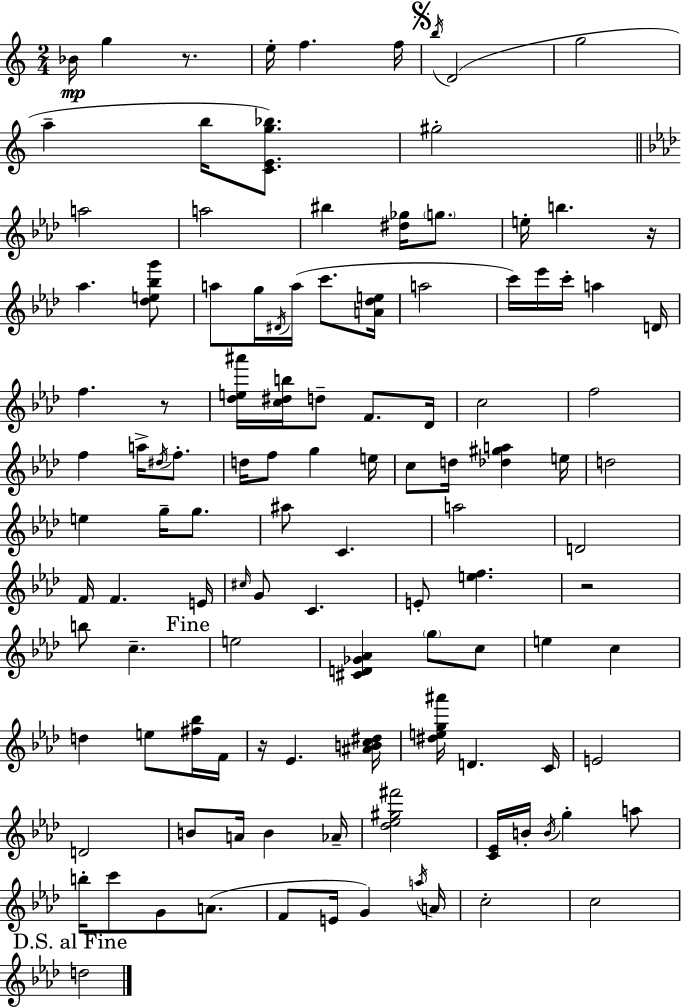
{
  \clef treble
  \numericTimeSignature
  \time 2/4
  \key a \minor
  bes'16\mp g''4 r8. | e''16-. f''4. f''16 | \mark \markup { \musicglyph "scripts.segno" } \acciaccatura { b''16 }( d'2 | g''2 | \break a''4-- b''16 <c' e' g'' bes''>8.) | gis''2-. | \bar "||" \break \key aes \major a''2 | a''2 | bis''4 <dis'' ges''>16 \parenthesize g''8. | e''16-. b''4. r16 | \break aes''4. <des'' e'' bes'' g'''>8 | a''8 g''16 \acciaccatura { dis'16 }( a''16 c'''8. <a' des'' e''>16 | a''2 | c'''16) ees'''16 c'''16-. a''4 d'16 | \break f''4. r8 | <des'' e'' ais'''>16 <c'' dis'' b''>16 d''8-- f'8. des'16 | c''2 | f''2 | \break f''4 a''16-> \acciaccatura { dis''16 } f''8.-. | d''16 f''8 g''4 e''16 | c''8 d''16 <des'' gis'' a''>4 e''16 | d''2 | \break e''4 g''16-- g''8. | ais''8 c'4. | a''2 | d'2 | \break f'16 f'4. e'16 | \grace { cis''16 } g'8 c'4. | e'8-. <e'' f''>4. | r2 | \break b''8 c''4.-- | \once \override Score.RehearsalMark.break-visibility = #begin-of-line-invisible \once \override Score.RehearsalMark.self-alignment-X = #RIGHT \mark "Fine" e''2 | <cis' d' ges' aes'>4 \parenthesize g''8 c''8 | e''4 c''4 | \break d''4 e''8 <fis'' bes''>16 f'16 | r16 ees'4. <ais' b' c'' dis''>16 | <dis'' e'' g'' ais'''>16 d'4. c'16 | e'2 | \break d'2 | b'8 a'16 b'4 aes'16-- | <des'' ees'' gis'' fis'''>2 | <c' ees'>16 b'16-. \acciaccatura { b'16 } g''4-. a''8 | \break b''16-. c'''8 g'8 a'8.( | f'8 e'16 g'4) \acciaccatura { a''16 } a'16 | c''2-. | c''2 | \break d''2 | \once \override Score.RehearsalMark.break-visibility = #begin-of-line-invisible \once \override Score.RehearsalMark.self-alignment-X = #RIGHT \mark "D.S. al Fine" \bar "|."
}